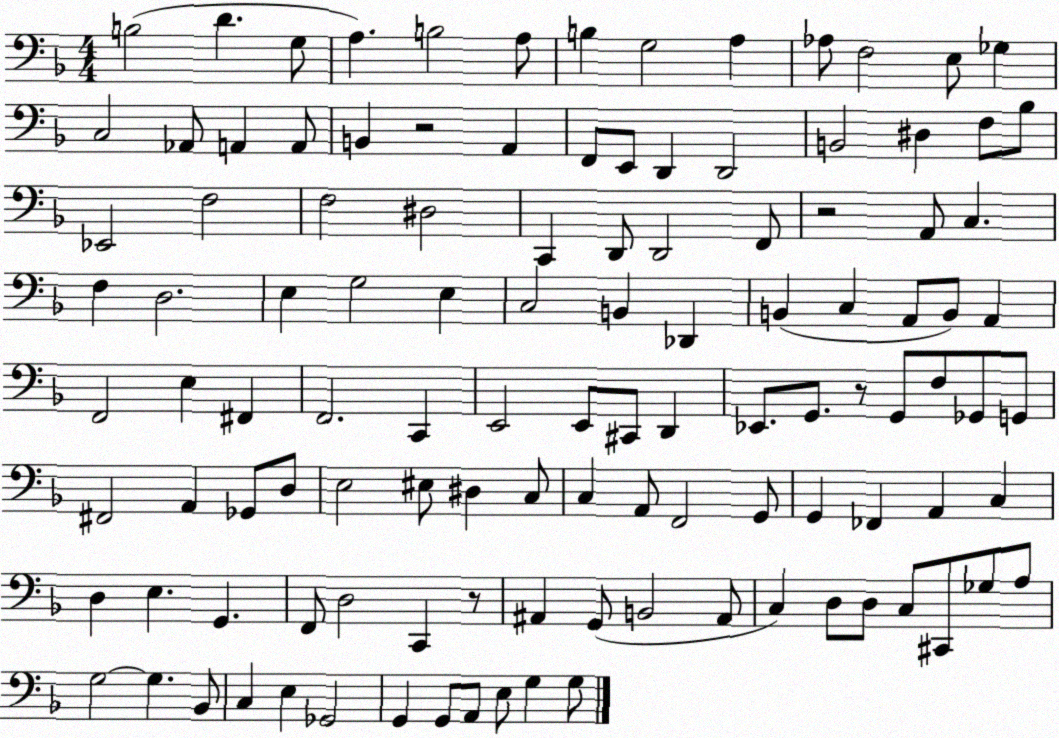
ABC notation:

X:1
T:
M:4/4
L:1/8
K:F clef=bass
(=B,4 D3 G, | A,3) =B,4 A, | =B,2 G,4 A,2 | _A, F,4 E, _G,2 |
C,4 _A,, =A,,2 =A,, | =B,,2 z4 A,,2 | F,, E,, D,,2 D,,4 | =B,,4 ^D,2 F, _B, |
_E,,4 F,4 | F,4 ^D,4 | C,,2 D,, D,,4 F,, | z4 A,, C,3 |
F,2 D,6 | E,2 G,4 E,2 | C,4 =B,,2 _D,,2 | (=B,,2 C,2 A,, =B,,) A,,2 |
F,,4 E,2 ^F,,2 | F,,6 C,,2 | E,,4 E,, ^C,, D,,2 | _E,,3/2 G,,3/2 z G,, F, _G,, =G,, |
^F,,4 A,,2 _G,, D, | E,4 ^E, ^D,2 C, | C,2 A,, F,,4 G,, | G,,2 _F,,2 A,,2 C,2 |
D,2 E,3 G,,3 | F,, D,4 C,,2 z | ^A,,2 (G,, =B,,4 ^A,, | C,2) D, D, C, ^C,, _G, A, |
G,4- G,3 B,, | C,2 E,2 _G,,4 | G,,2 G,, A,, E, G,2 G, |]